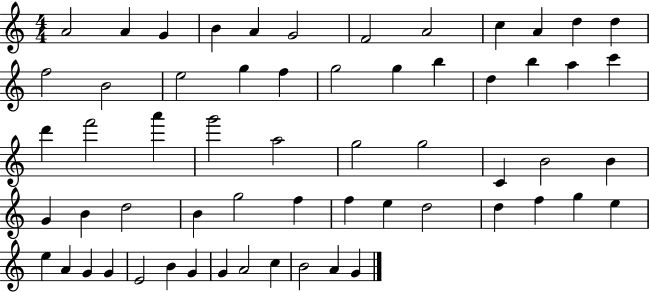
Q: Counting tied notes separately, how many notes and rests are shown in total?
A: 60